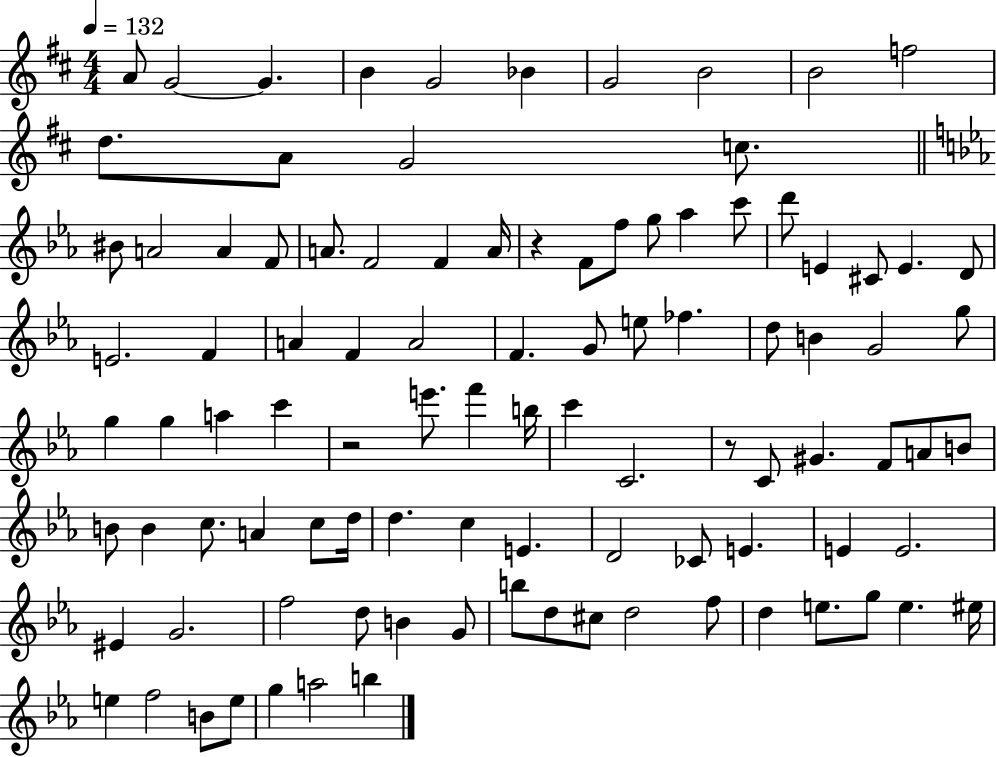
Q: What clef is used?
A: treble